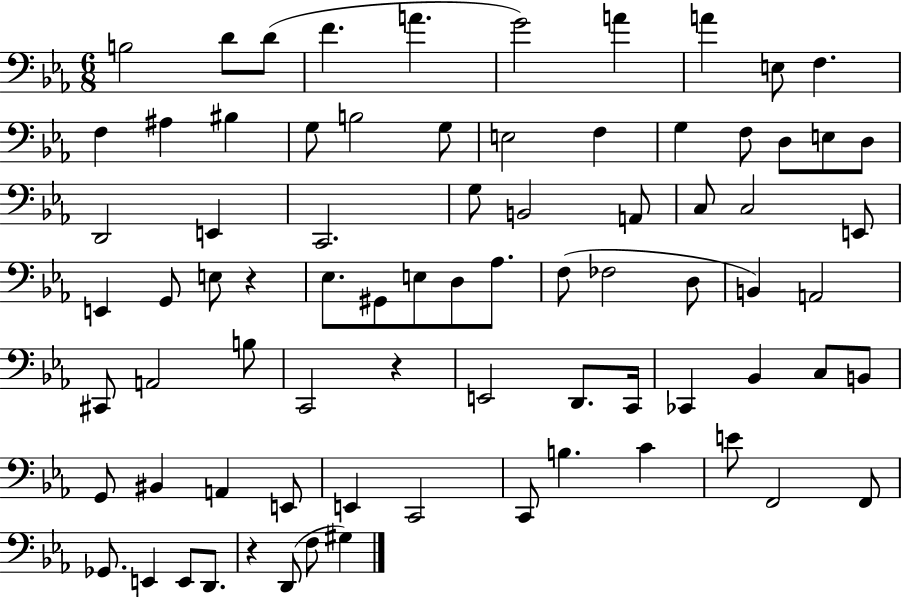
B3/h D4/e D4/e F4/q. A4/q. G4/h A4/q A4/q E3/e F3/q. F3/q A#3/q B#3/q G3/e B3/h G3/e E3/h F3/q G3/q F3/e D3/e E3/e D3/e D2/h E2/q C2/h. G3/e B2/h A2/e C3/e C3/h E2/e E2/q G2/e E3/e R/q Eb3/e. G#2/e E3/e D3/e Ab3/e. F3/e Fb3/h D3/e B2/q A2/h C#2/e A2/h B3/e C2/h R/q E2/h D2/e. C2/s Cb2/q Bb2/q C3/e B2/e G2/e B#2/q A2/q E2/e E2/q C2/h C2/e B3/q. C4/q E4/e F2/h F2/e Gb2/e. E2/q E2/e D2/e. R/q D2/e F3/e G#3/q